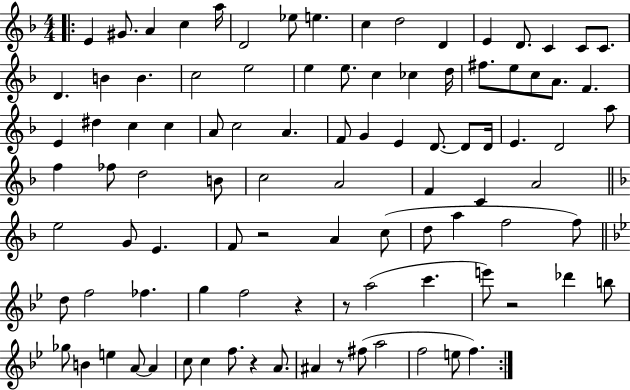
{
  \clef treble
  \numericTimeSignature
  \time 4/4
  \key f \major
  \repeat volta 2 { \bar ".|:" e'4 gis'8. a'4 c''4 a''16 | d'2 ees''8 e''4. | c''4 d''2 d'4 | e'4 d'8. c'4 c'8 c'8. | \break d'4. b'4 b'4. | c''2 e''2 | e''4 e''8. c''4 ces''4 d''16 | fis''8. e''8 c''8 a'8. f'4. | \break e'4 dis''4 c''4 c''4 | a'8 c''2 a'4. | f'8 g'4 e'4 d'8.~ d'8 d'16 | e'4. d'2 a''8 | \break f''4 fes''8 d''2 b'8 | c''2 a'2 | f'4 c'4 a'2 | \bar "||" \break \key f \major e''2 g'8 e'4. | f'8 r2 a'4 c''8( | d''8 a''4 f''2 f''8) | \bar "||" \break \key bes \major d''8 f''2 fes''4. | g''4 f''2 r4 | r8 a''2( c'''4. | e'''8) r2 des'''4 b''8 | \break ges''8 b'4 e''4 a'8~ a'4 | c''8 c''4 f''8. r4 a'8. | ais'4 r8 fis''8( a''2 | f''2 e''8 f''4.) | \break }
}